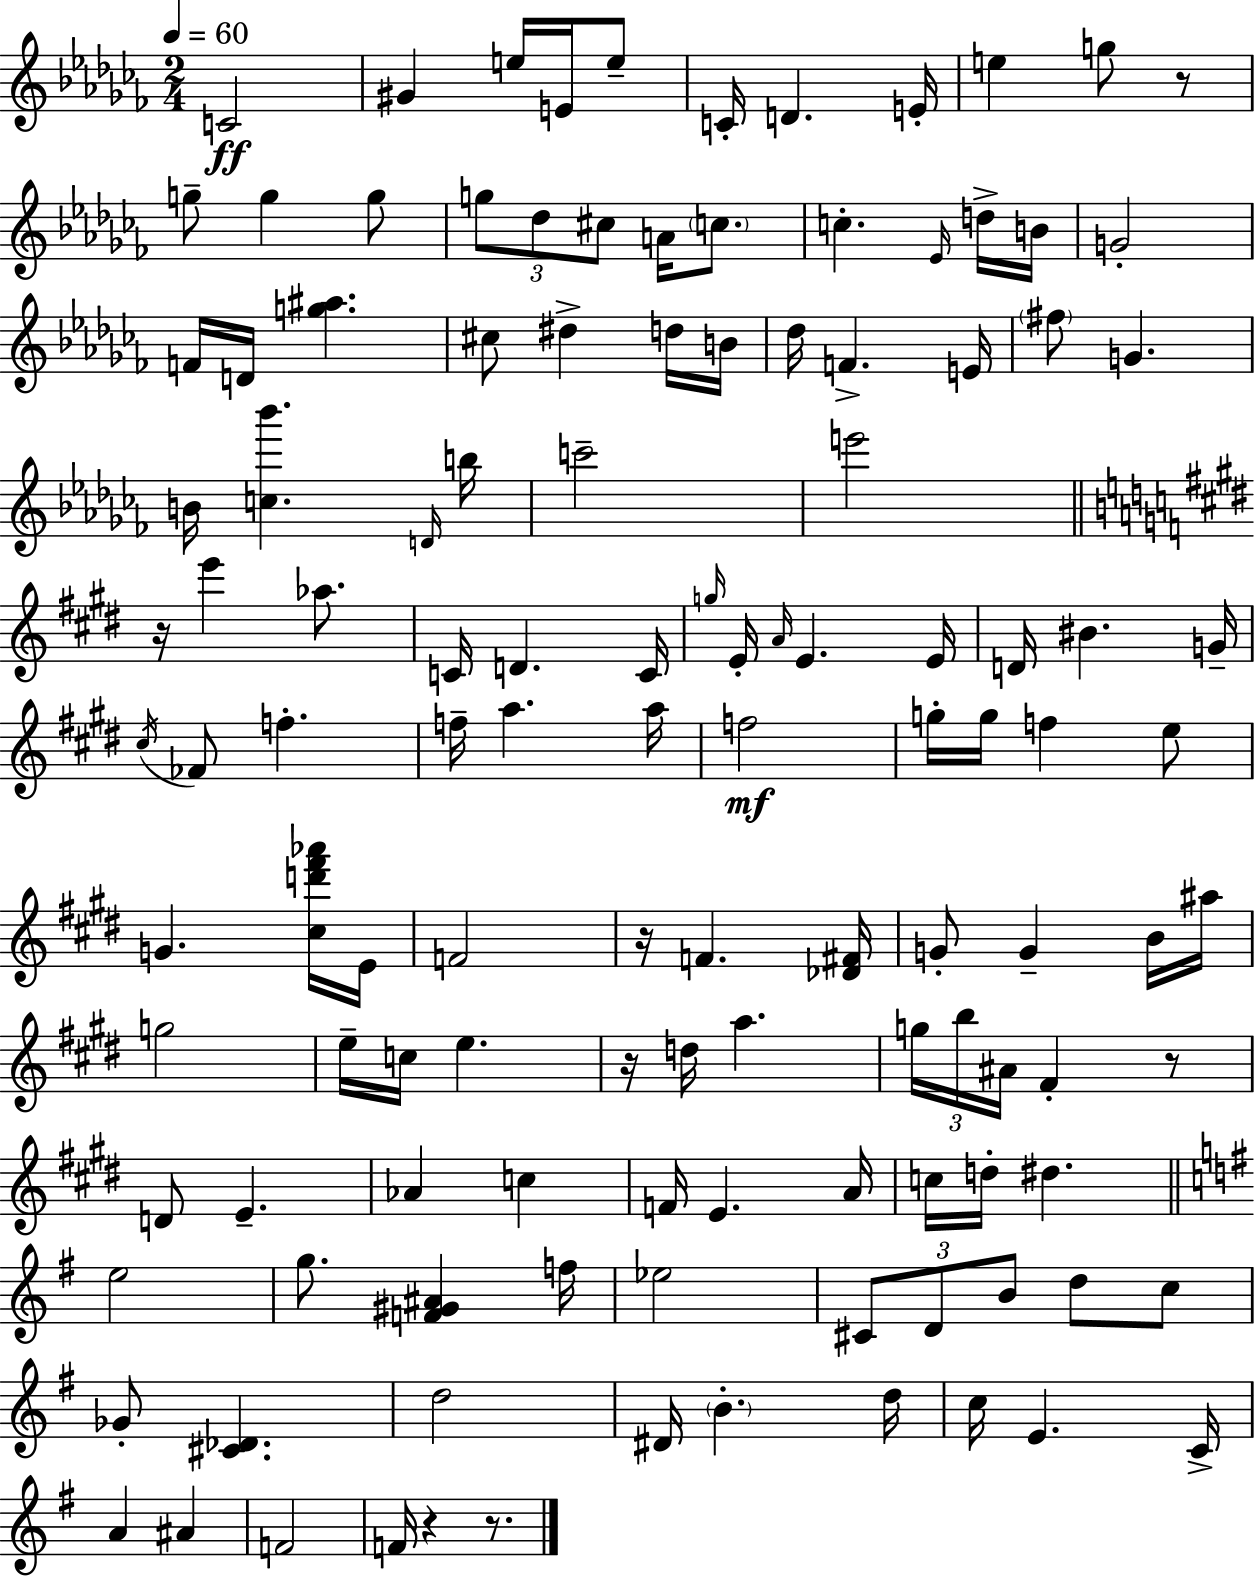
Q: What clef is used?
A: treble